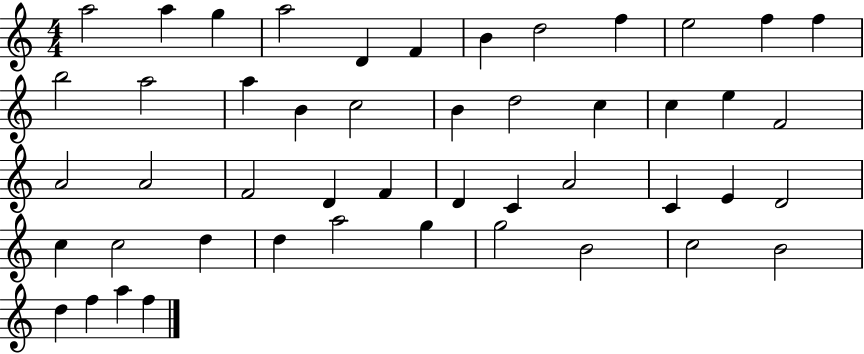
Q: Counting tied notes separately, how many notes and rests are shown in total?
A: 48